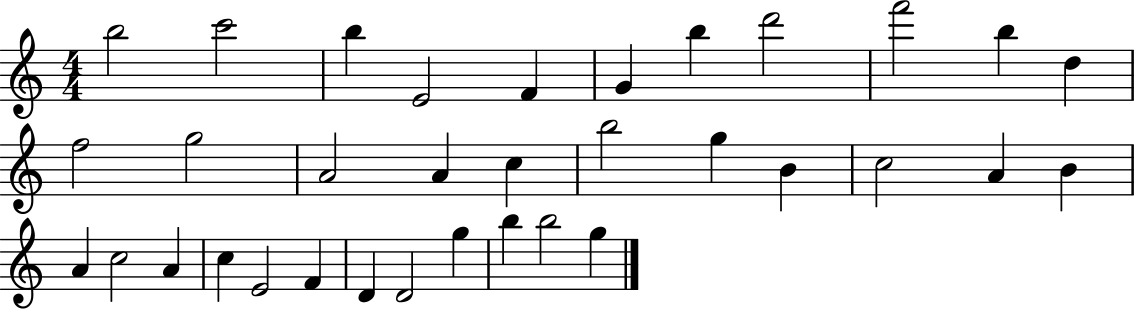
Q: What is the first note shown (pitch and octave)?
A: B5